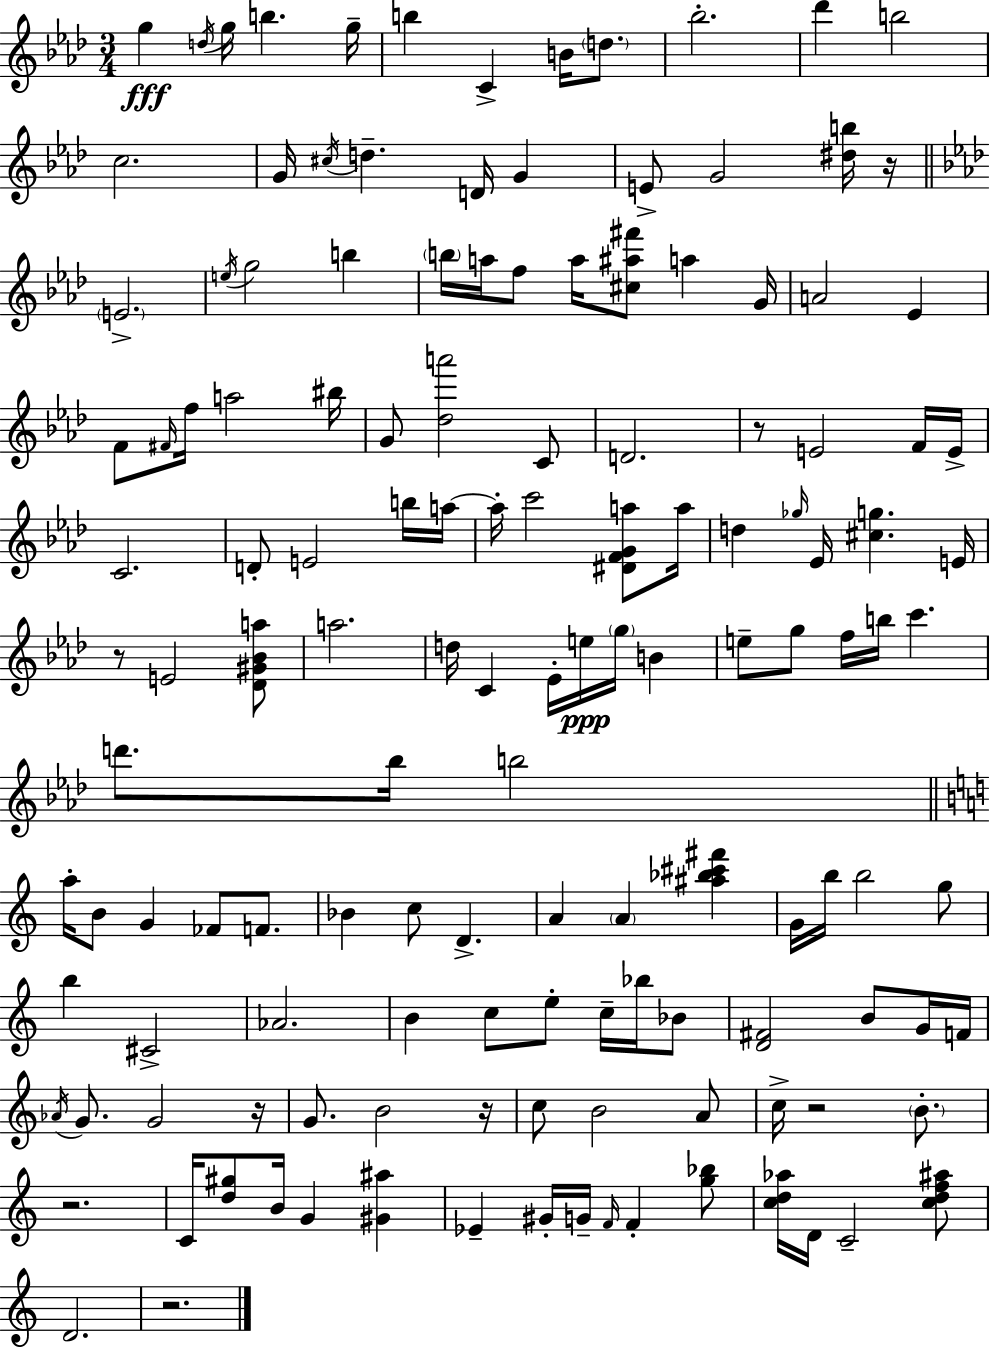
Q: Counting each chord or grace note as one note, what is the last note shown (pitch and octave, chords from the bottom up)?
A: D4